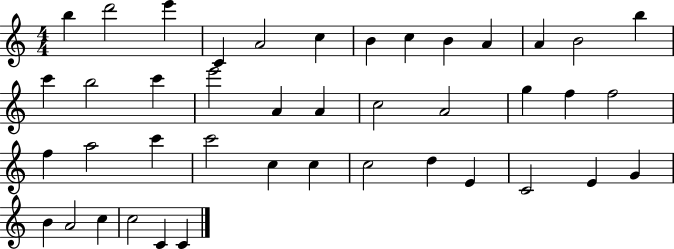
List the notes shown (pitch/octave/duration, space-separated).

B5/q D6/h E6/q C4/q A4/h C5/q B4/q C5/q B4/q A4/q A4/q B4/h B5/q C6/q B5/h C6/q E6/h A4/q A4/q C5/h A4/h G5/q F5/q F5/h F5/q A5/h C6/q C6/h C5/q C5/q C5/h D5/q E4/q C4/h E4/q G4/q B4/q A4/h C5/q C5/h C4/q C4/q